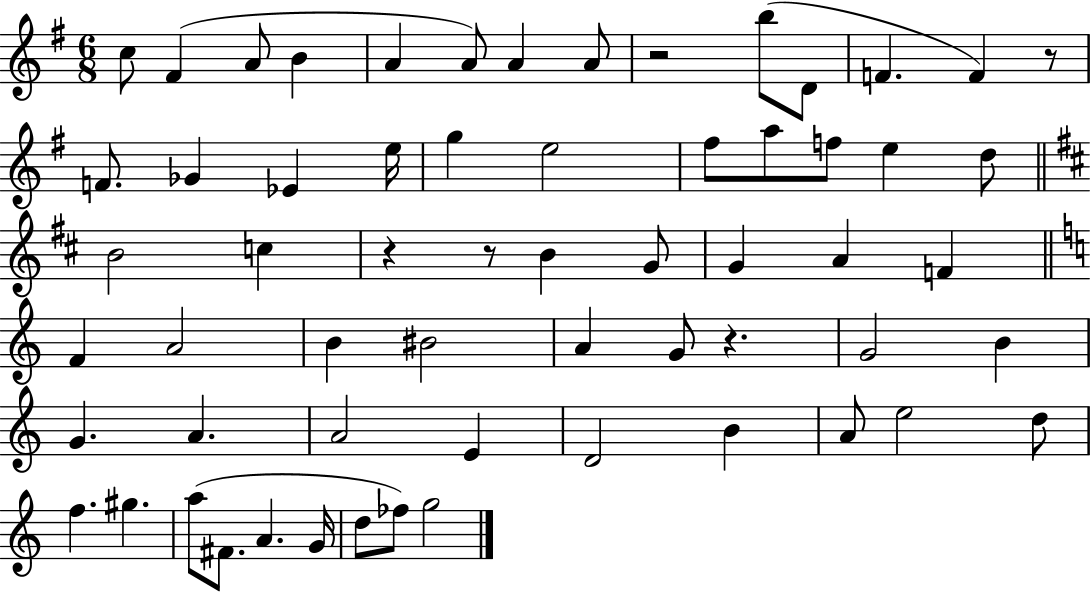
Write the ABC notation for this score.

X:1
T:
M:6/8
L:1/8
K:G
c (F2 A B2 | A2 A) A2 A | z4 (b D | =F3 =F2) z |
=F3/2 _G2 _E2 =e/2 | g2 e4 | f a =f e2 d ||
K:D
B4 =c2 | z2 z B2 G | G2 A2 =F2 ||
K:Am
F2 A4 | B2 ^B4 | A2 G z3 | G4 B2 |
G3 A3 | A4 E2 | D4 B2 | A e4 d |
f3 ^g3 | (a ^F3/2 A3 G/2 | d _f) g4 |]